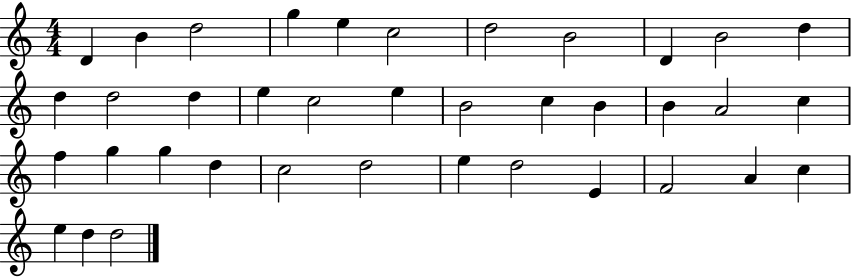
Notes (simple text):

D4/q B4/q D5/h G5/q E5/q C5/h D5/h B4/h D4/q B4/h D5/q D5/q D5/h D5/q E5/q C5/h E5/q B4/h C5/q B4/q B4/q A4/h C5/q F5/q G5/q G5/q D5/q C5/h D5/h E5/q D5/h E4/q F4/h A4/q C5/q E5/q D5/q D5/h